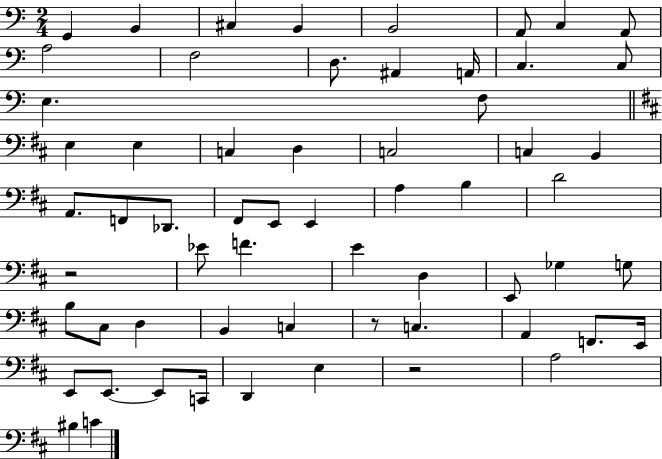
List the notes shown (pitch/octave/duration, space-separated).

G2/q B2/q C#3/q B2/q B2/h A2/e C3/q A2/e A3/h F3/h D3/e. A#2/q A2/s C3/q. C3/e E3/q. F3/e E3/q E3/q C3/q D3/q C3/h C3/q B2/q A2/e. F2/e Db2/e. F#2/e E2/e E2/q A3/q B3/q D4/h R/h Eb4/e F4/q. E4/q D3/q E2/e Gb3/q G3/e B3/e C#3/e D3/q B2/q C3/q R/e C3/q. A2/q F2/e. E2/s E2/e E2/e. E2/e C2/s D2/q E3/q R/h A3/h B#3/q C4/q